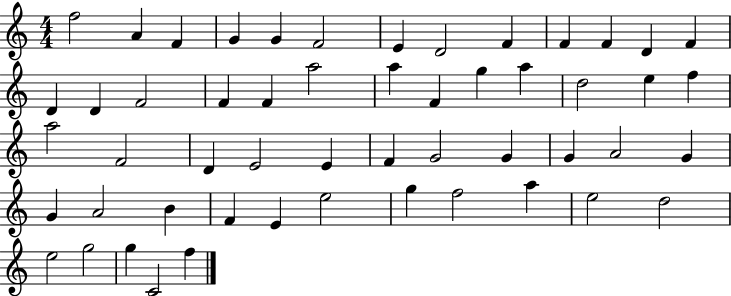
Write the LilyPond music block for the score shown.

{
  \clef treble
  \numericTimeSignature
  \time 4/4
  \key c \major
  f''2 a'4 f'4 | g'4 g'4 f'2 | e'4 d'2 f'4 | f'4 f'4 d'4 f'4 | \break d'4 d'4 f'2 | f'4 f'4 a''2 | a''4 f'4 g''4 a''4 | d''2 e''4 f''4 | \break a''2 f'2 | d'4 e'2 e'4 | f'4 g'2 g'4 | g'4 a'2 g'4 | \break g'4 a'2 b'4 | f'4 e'4 e''2 | g''4 f''2 a''4 | e''2 d''2 | \break e''2 g''2 | g''4 c'2 f''4 | \bar "|."
}